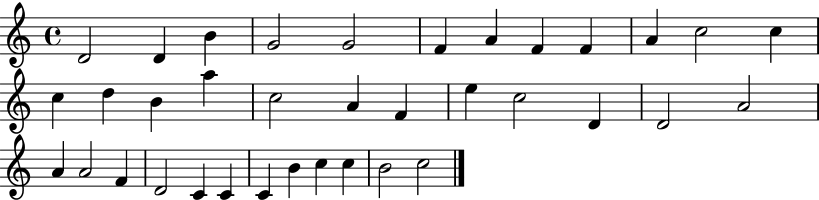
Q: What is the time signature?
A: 4/4